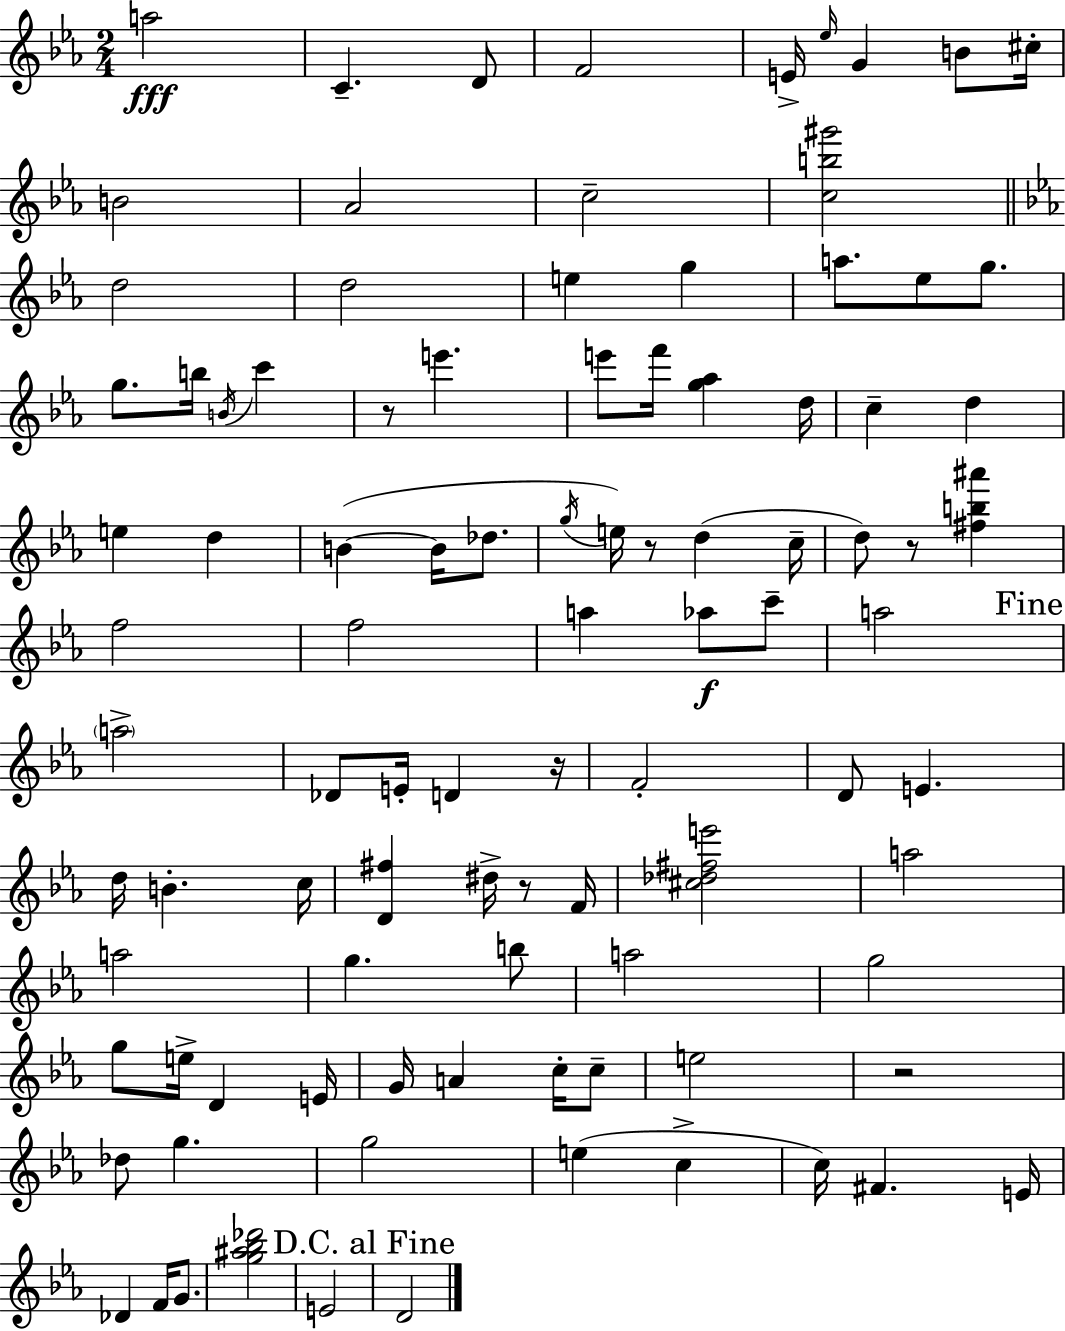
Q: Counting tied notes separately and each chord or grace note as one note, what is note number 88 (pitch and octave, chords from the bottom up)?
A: G4